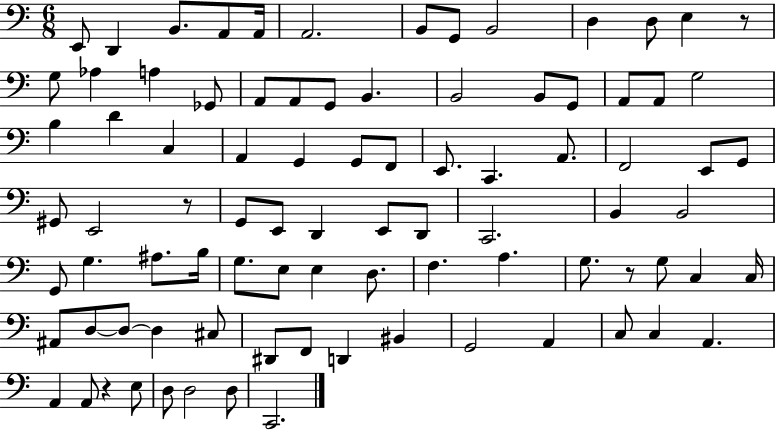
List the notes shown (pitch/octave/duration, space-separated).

E2/e D2/q B2/e. A2/e A2/s A2/h. B2/e G2/e B2/h D3/q D3/e E3/q R/e G3/e Ab3/q A3/q Gb2/e A2/e A2/e G2/e B2/q. B2/h B2/e G2/e A2/e A2/e G3/h B3/q D4/q C3/q A2/q G2/q G2/e F2/e E2/e. C2/q. A2/e. F2/h E2/e G2/e G#2/e E2/h R/e G2/e E2/e D2/q E2/e D2/e C2/h. B2/q B2/h G2/e G3/q. A#3/e. B3/s G3/e. E3/e E3/q D3/e. F3/q. A3/q. G3/e. R/e G3/e C3/q C3/s A#2/e D3/e D3/e D3/q C#3/e D#2/e F2/e D2/q B#2/q G2/h A2/q C3/e C3/q A2/q. A2/q A2/e R/q E3/e D3/e D3/h D3/e C2/h.